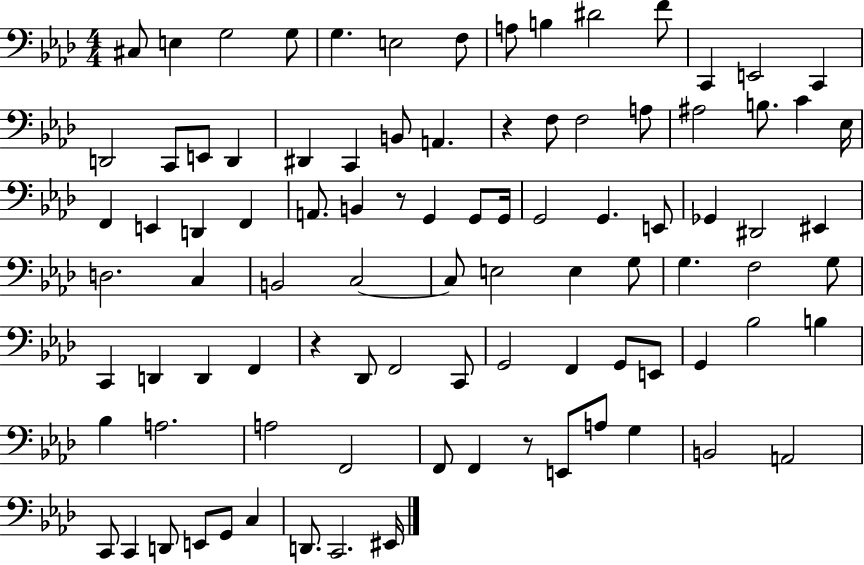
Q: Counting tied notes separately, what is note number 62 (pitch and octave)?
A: C2